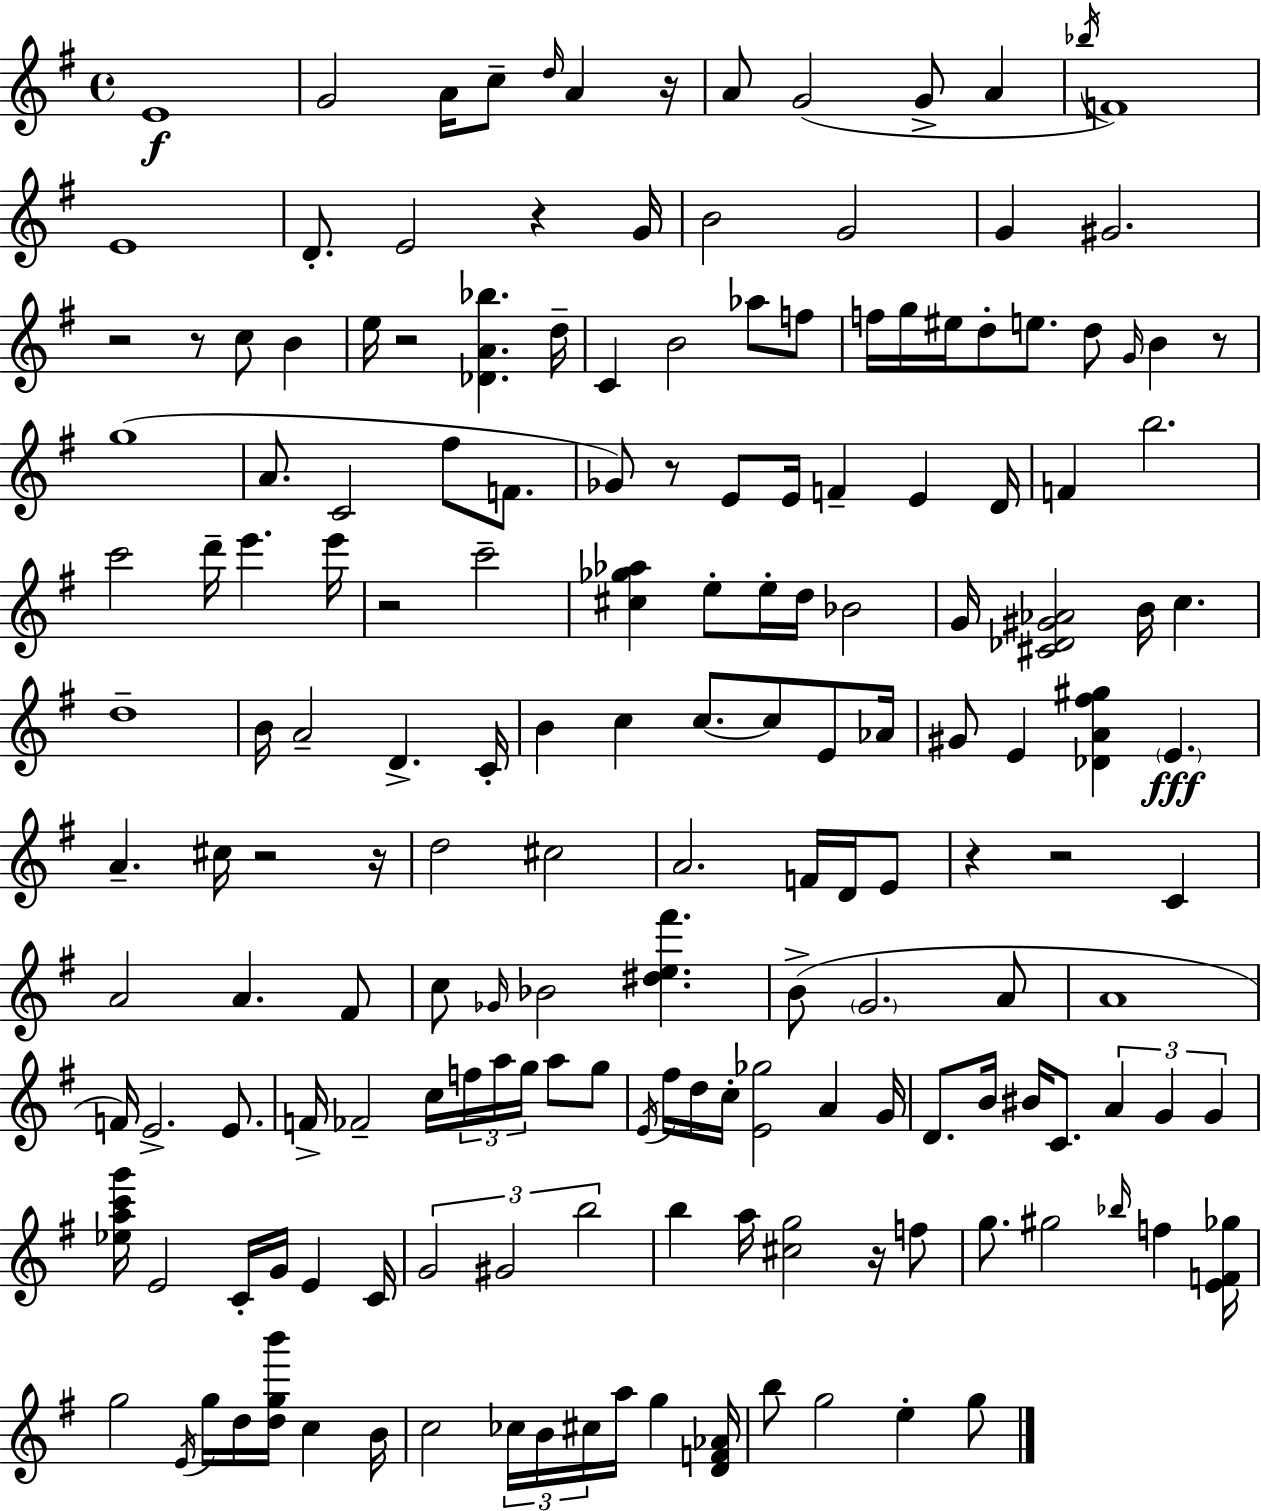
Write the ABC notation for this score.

X:1
T:
M:C
L:1/8
K:Em
!f!E8 | G4 A/2 !tenuto!c {d/2} A2 z/2 | A (G4 !accent!G A2 | {/_b/2} =F8) |
E8 | .D3/2 E4 z2 G/2 | B4 G4 | G2 ^G6 |
z4 z c B2 | e/2 z4 [_DA_b]3 !tenuto!=d/2 | C2 B4 _a =f | =f/2 g/2 ^e/2 .d =e3/2 d {G/2} B2 z |
(g8 | A3/2 C4 f =F3/2 | _G) z E E/2 !tenuto!=F2 E2 D/2 | =F2 b6 |
c'4 !tenuto!d'/2 e'3 e'/2 | z4 !tenuto!c'4 | [^c_g_a]2 .e .e/2 d/2 _B4 | G/2 [^C_D^G_A]4 B/2 =c3 |
!tenuto!d8 | B/2 !tenuto!A4 !accent!D3 .C/2 | B2 c2 c3/2- c E _A/2 | ^G E2 [_DAf^g]2 !fff!E3 |
!tenuto!A3 ^c/2 z4 z/2 | d4 ^c4 | A6 =F/2 D/2 E | z2 z4 C2 |
A4 A3 F | c {_G/2} _B4 [^def']3 | (!accent!B G6 A | A8 |
=F/2) !accent!E6 E3/2 | !accent!=F/2 !tenuto!_F4 c/2 (3=f/2 a/2 g/2 a g | {/E/2} f/2 d/2 .c/2 [E_g]4 A2 =G/2 | D3/2 B/2 ^B/2 C3/2 (3A2 G2 G2 |
[_eac'g']/2 =E4 .C/2 G/2 =E2 C/2 | (3G4 ^G4 b4 | b2 a/2 [^cg]4 z/2 =f | g3/2 ^g4 {_b/2} =f2 [E=F_g]/2 |
g4 {/E/2} g/2 d/2 [dgb']/2 c2 B/2 | c4 (3_c/2 B/2 ^c/2 a/2 g2 [D=F_A]/2 | b g4 .e2 g |]